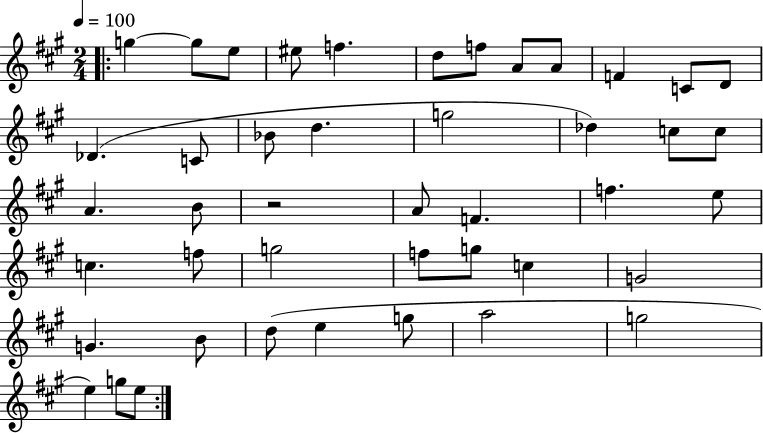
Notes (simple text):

G5/q G5/e E5/e E#5/e F5/q. D5/e F5/e A4/e A4/e F4/q C4/e D4/e Db4/q. C4/e Bb4/e D5/q. G5/h Db5/q C5/e C5/e A4/q. B4/e R/h A4/e F4/q. F5/q. E5/e C5/q. F5/e G5/h F5/e G5/e C5/q G4/h G4/q. B4/e D5/e E5/q G5/e A5/h G5/h E5/q G5/e E5/e